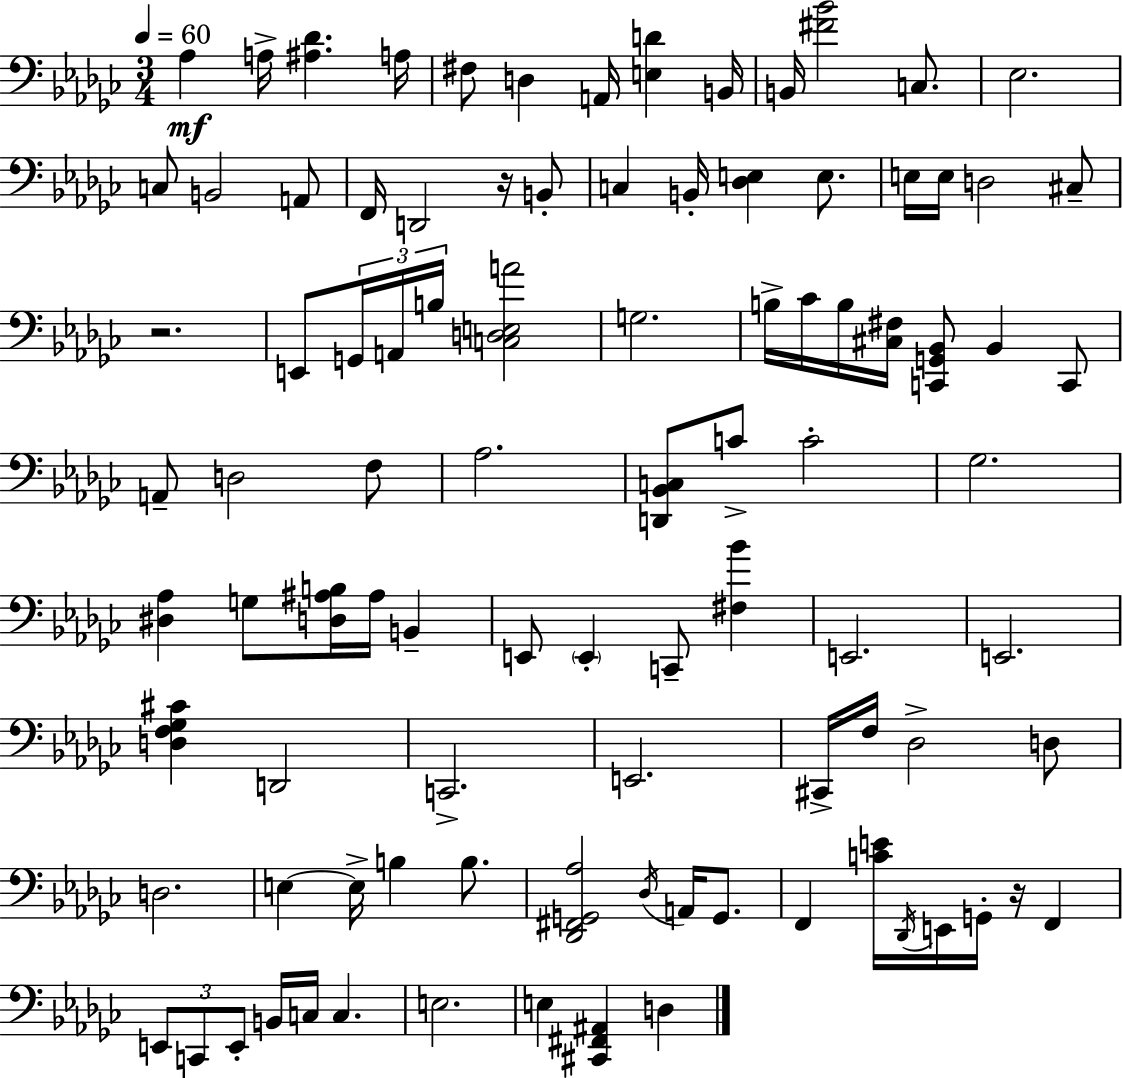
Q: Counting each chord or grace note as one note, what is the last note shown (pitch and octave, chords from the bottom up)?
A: D3